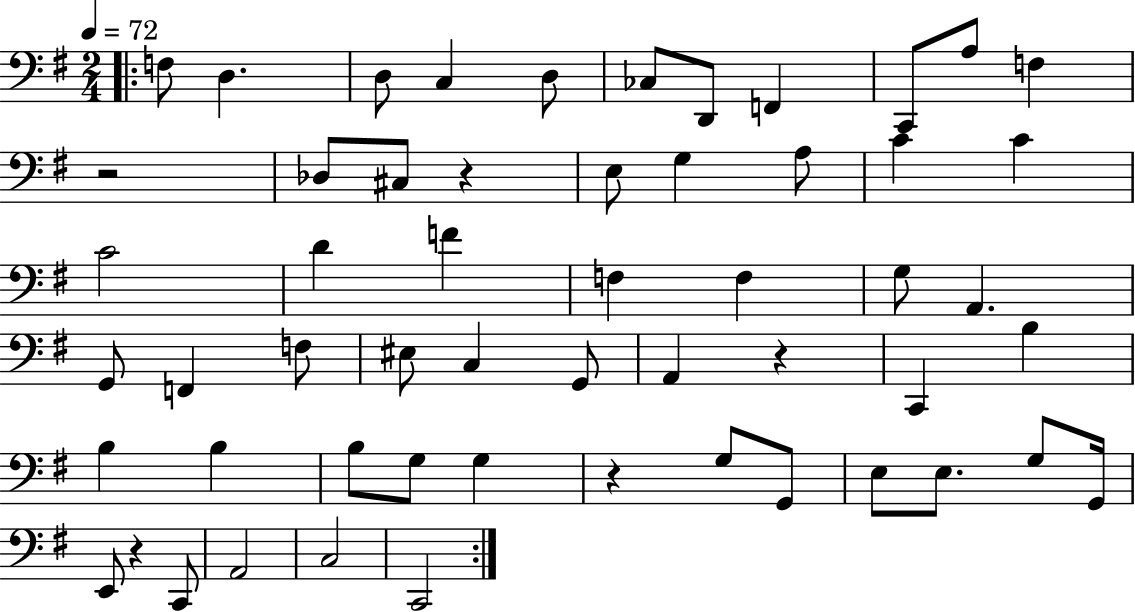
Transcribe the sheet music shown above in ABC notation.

X:1
T:
M:2/4
L:1/8
Q:1/4=72
K:G clef=bass
|: =F, D,3 | D, C,2 D, | _C, D,, =F,,2 | C,, A, =F,2 |
z4 | _D, ^C, z2 | E, G,2 A, | C2 C2 |
C4 | D2 =F2 | =F,2 =F,2 | G, A,,3 |
G,, =F,,2 =F, | ^E, C,2 G,, | A,,2 z2 | C,,2 B,2 |
B,2 B,2 | B, G, G,2 | z2 G, G,, | E, E,3/2 G, G,,/2 |
E,, z2 C,, | A,,4 | C,4 | C,,4 :|